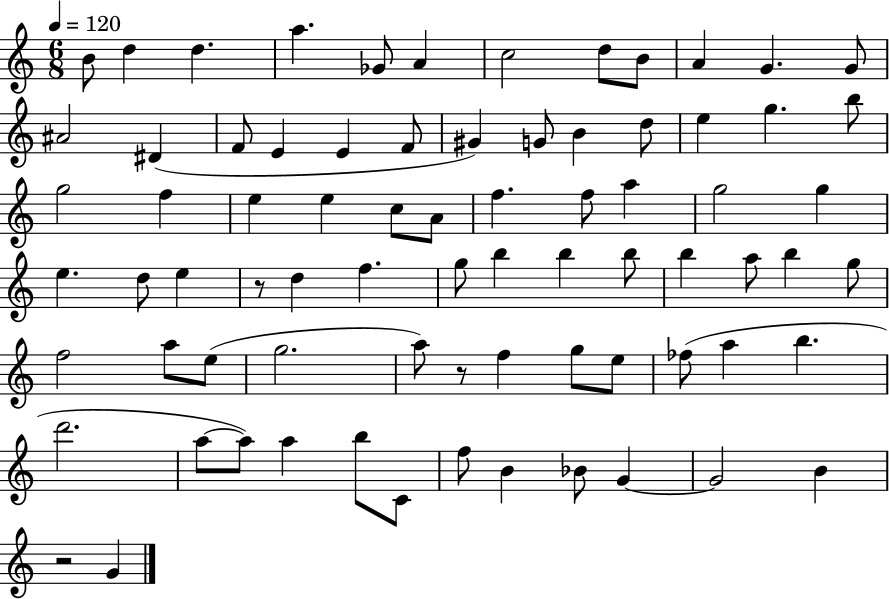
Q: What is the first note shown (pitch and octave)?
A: B4